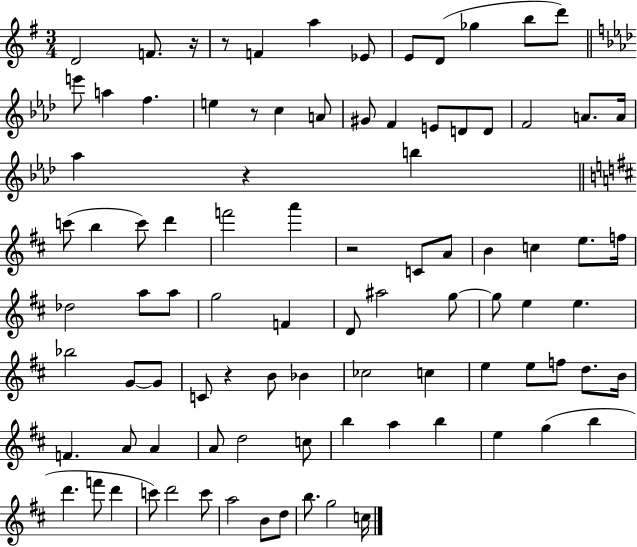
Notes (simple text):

D4/h F4/e. R/s R/e F4/q A5/q Eb4/e E4/e D4/e Gb5/q B5/e D6/e E6/e A5/q F5/q. E5/q R/e C5/q A4/e G#4/e F4/q E4/e D4/e D4/e F4/h A4/e. A4/s Ab5/q R/q B5/q C6/e B5/q C6/e D6/q F6/h A6/q R/h C4/e A4/e B4/q C5/q E5/e. F5/s Db5/h A5/e A5/e G5/h F4/q D4/e A#5/h G5/e G5/e E5/q E5/q. Bb5/h G4/e G4/e C4/e R/q B4/e Bb4/q Cb5/h C5/q E5/q E5/e F5/e D5/e. B4/s F4/q. A4/e A4/q A4/e D5/h C5/e B5/q A5/q B5/q E5/q G5/q B5/q D6/q. F6/e D6/q C6/e D6/h C6/e A5/h B4/e D5/e B5/e. G5/h C5/s